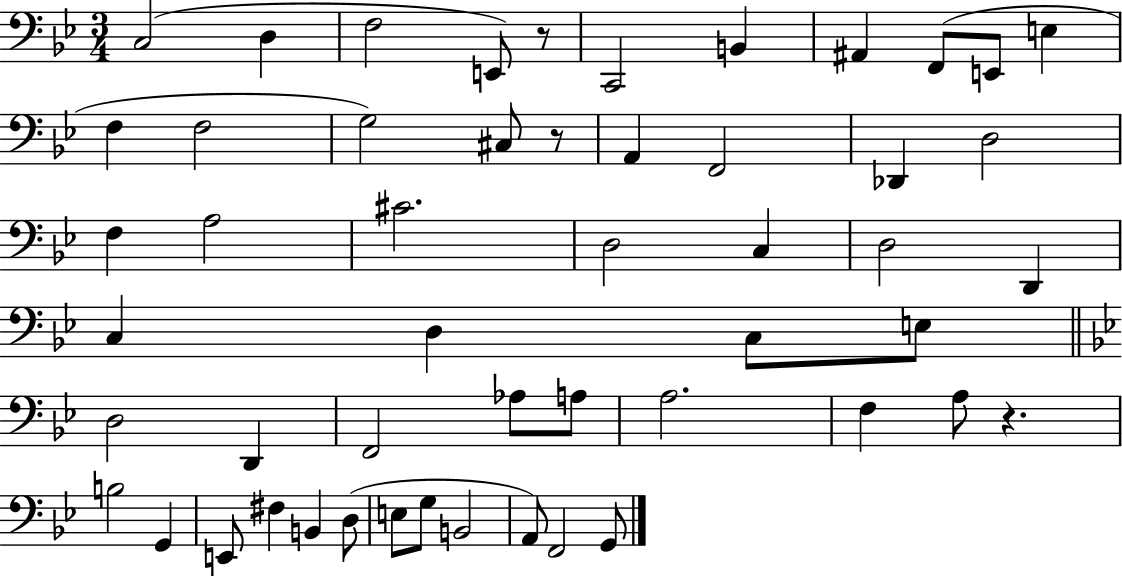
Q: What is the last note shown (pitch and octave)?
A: G2